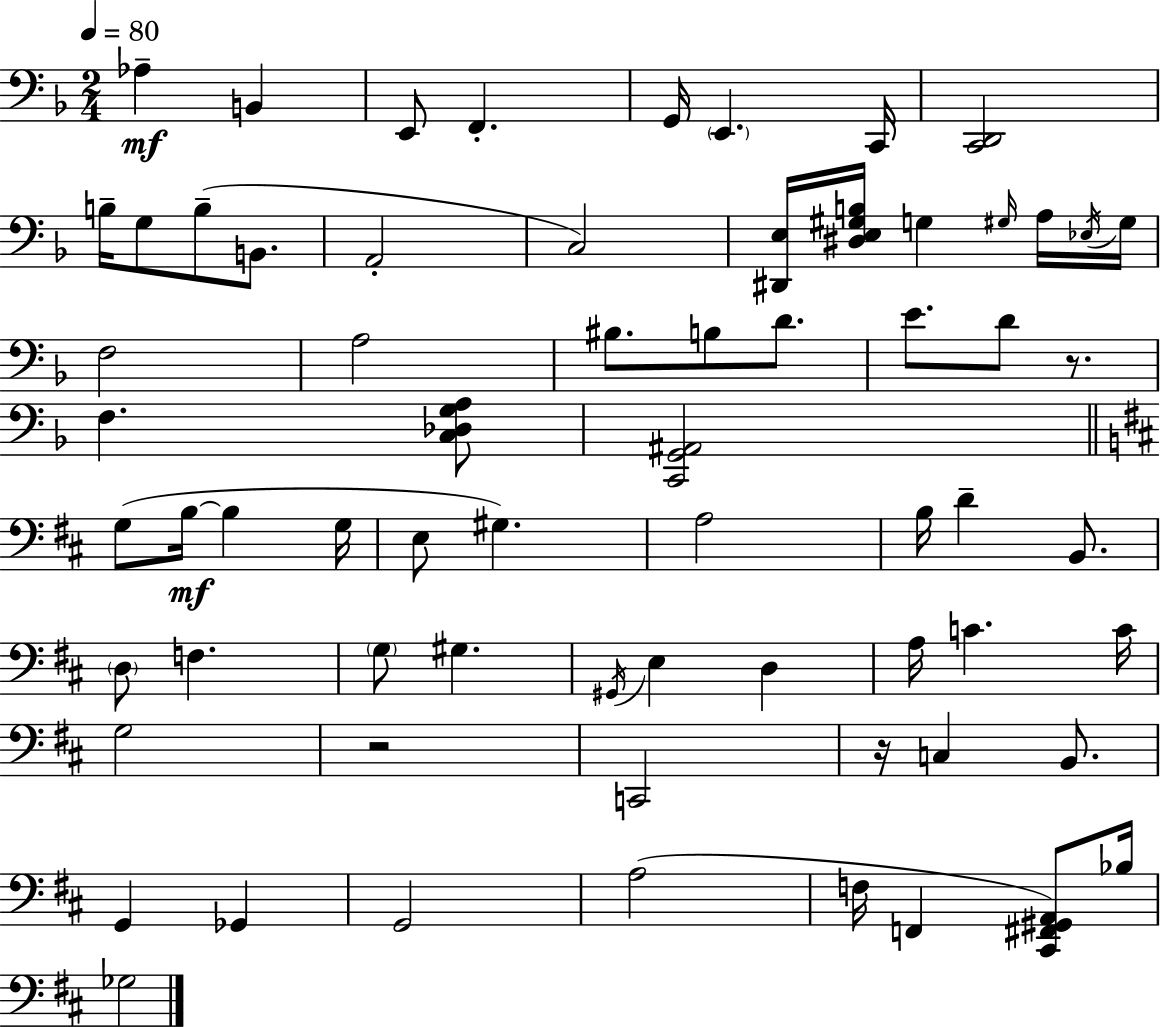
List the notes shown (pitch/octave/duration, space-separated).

Ab3/q B2/q E2/e F2/q. G2/s E2/q. C2/s [C2,D2]/h B3/s G3/e B3/e B2/e. A2/h C3/h [D#2,E3]/s [D#3,E3,G#3,B3]/s G3/q {G#3/s} A3/s {Eb3/s} G#3/s F3/h A3/h B#3/e. B3/e D4/e. E4/e. D4/e R/e. F3/q. [C3,Db3,G3,A3]/e [C2,G2,A#2]/h G3/e B3/s B3/q G3/s E3/e G#3/q. A3/h B3/s D4/q B2/e. D3/e F3/q. G3/e G#3/q. {G#2/s} E3/q D3/q A3/s C4/q. C4/s G3/h R/h C2/h R/s C3/q B2/e. G2/q Gb2/q G2/h A3/h F3/s F2/q [C#2,F#2,G#2,A2]/e Bb3/s Gb3/h